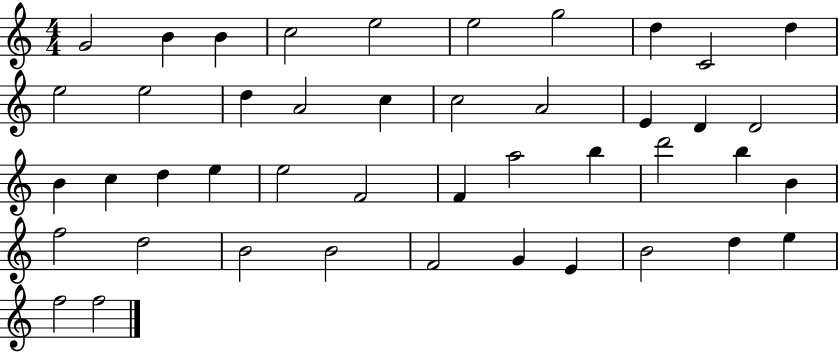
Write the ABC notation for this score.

X:1
T:
M:4/4
L:1/8
K:C
G4 B2 B2 | c4 e4 | e4 g4 | d2 C4 d2 |
e4 e4 | d2 A4 c2 | c4 A4 | E2 D2 D4 |
B2 c2 d2 e2 | e4 F4 | F2 a4 b2 | d'4 b2 B2 |
f4 d4 | B4 B4 | F4 G2 E2 | B4 d2 e2 |
f4 f4 |]